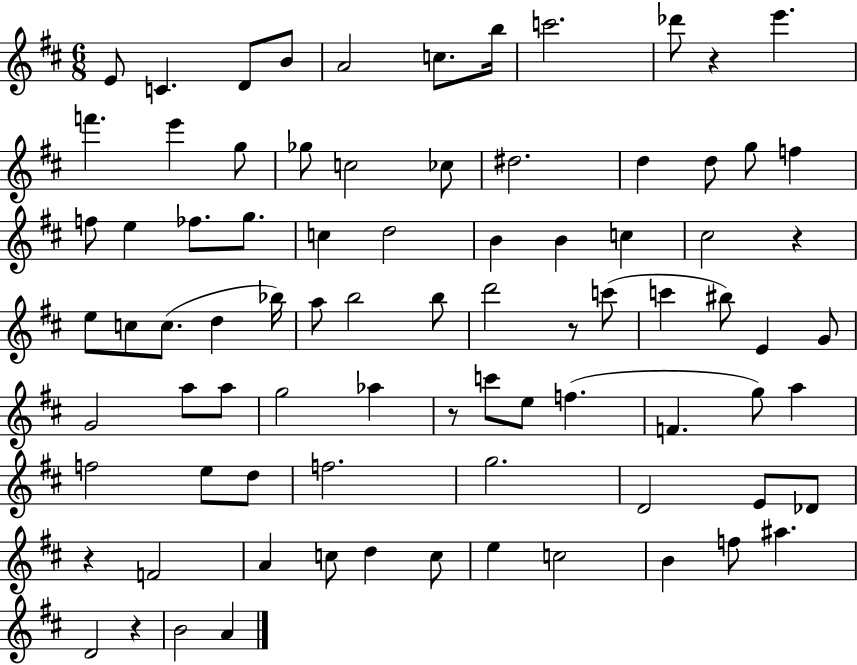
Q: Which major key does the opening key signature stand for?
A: D major